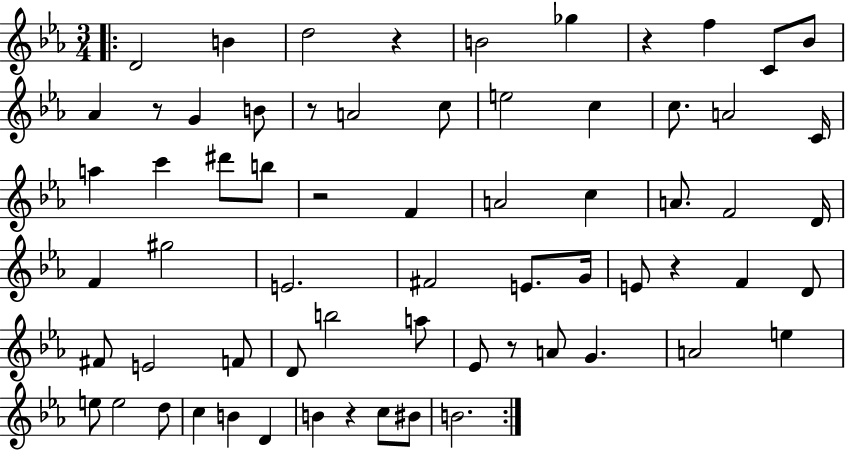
{
  \clef treble
  \numericTimeSignature
  \time 3/4
  \key ees \major
  \repeat volta 2 { \bar ".|:" d'2 b'4 | d''2 r4 | b'2 ges''4 | r4 f''4 c'8 bes'8 | \break aes'4 r8 g'4 b'8 | r8 a'2 c''8 | e''2 c''4 | c''8. a'2 c'16 | \break a''4 c'''4 dis'''8 b''8 | r2 f'4 | a'2 c''4 | a'8. f'2 d'16 | \break f'4 gis''2 | e'2. | fis'2 e'8. g'16 | e'8 r4 f'4 d'8 | \break fis'8 e'2 f'8 | d'8 b''2 a''8 | ees'8 r8 a'8 g'4. | a'2 e''4 | \break e''8 e''2 d''8 | c''4 b'4 d'4 | b'4 r4 c''8 bis'8 | b'2. | \break }
}